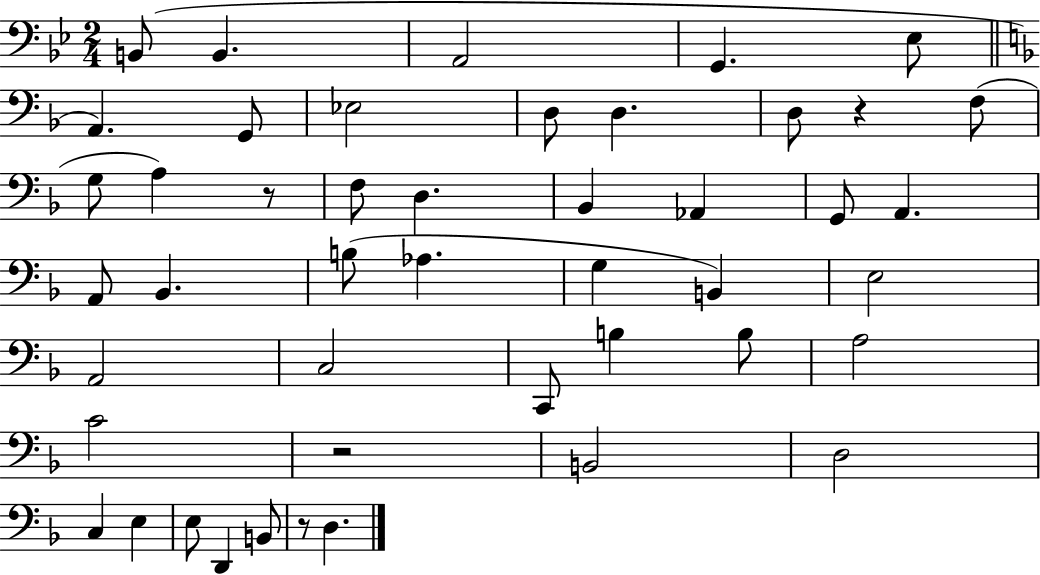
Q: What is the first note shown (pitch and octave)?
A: B2